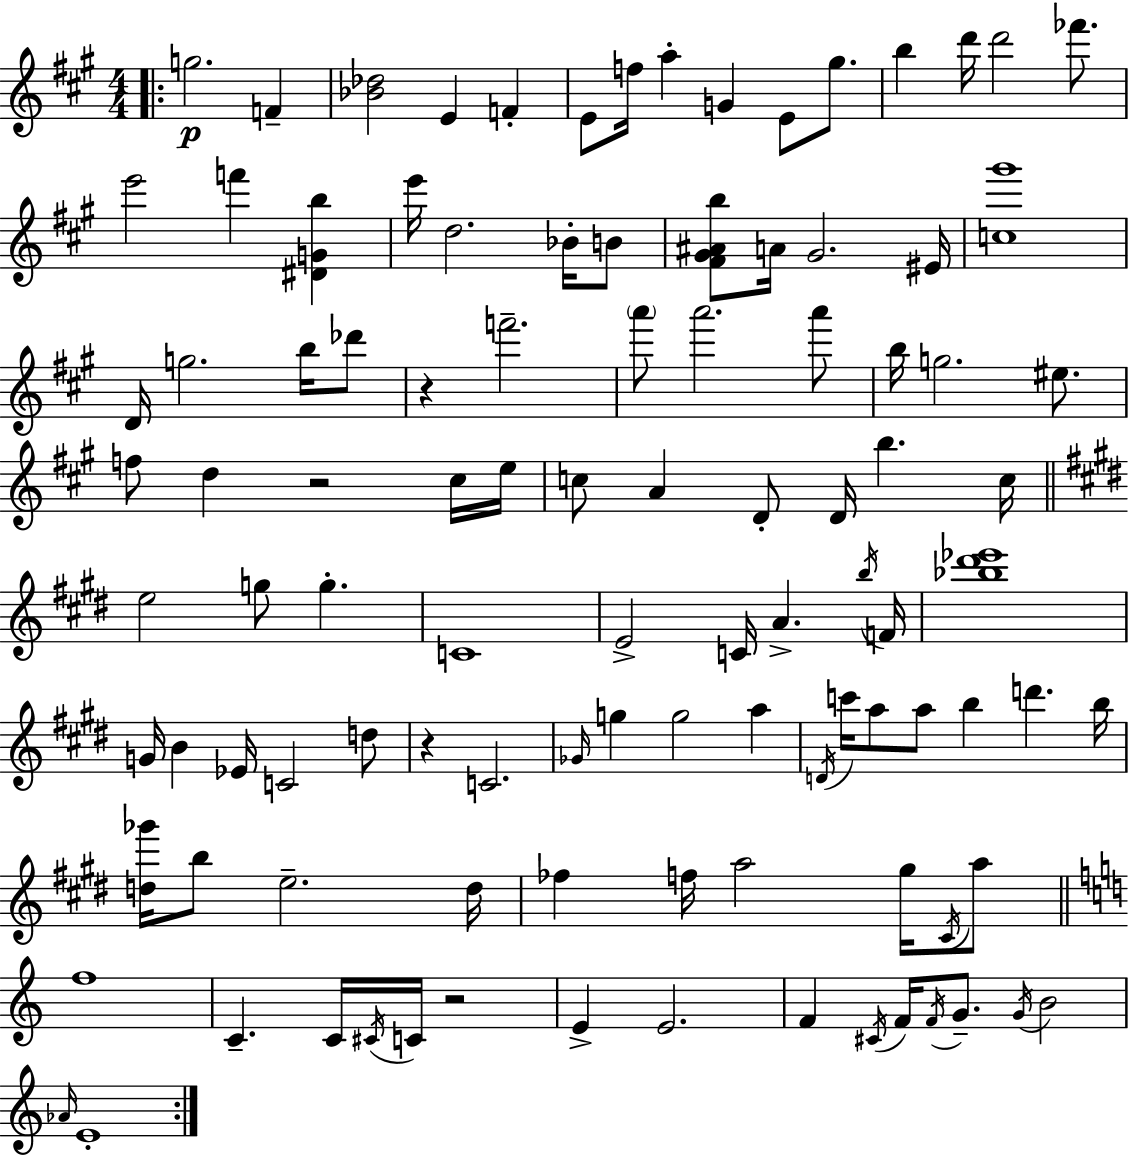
G5/h. F4/q [Bb4,Db5]/h E4/q F4/q E4/e F5/s A5/q G4/q E4/e G#5/e. B5/q D6/s D6/h Fb6/e. E6/h F6/q [D#4,G4,B5]/q E6/s D5/h. Bb4/s B4/e [F#4,G#4,A#4,B5]/e A4/s G#4/h. E#4/s [C5,G#6]/w D4/s G5/h. B5/s Db6/e R/q F6/h. A6/e A6/h. A6/e B5/s G5/h. E#5/e. F5/e D5/q R/h C#5/s E5/s C5/e A4/q D4/e D4/s B5/q. C5/s E5/h G5/e G5/q. C4/w E4/h C4/s A4/q. {B5/s} F4/s [Bb5,D#6,Eb6]/w G4/s B4/q Eb4/s C4/h D5/e R/q C4/h. {Gb4/s} G5/q G5/h A5/q {D4/s} C6/s A5/e A5/e B5/q D6/q. B5/s [D5,Gb6]/s B5/e E5/h. D5/s Fb5/q F5/s A5/h G#5/s {C#4/s} A5/e F5/w C4/q. C4/s {C#4/s} C4/s R/h E4/q E4/h. F4/q {C#4/s} F4/s {F4/s} G4/e. {G4/s} B4/h {Ab4/s} E4/w